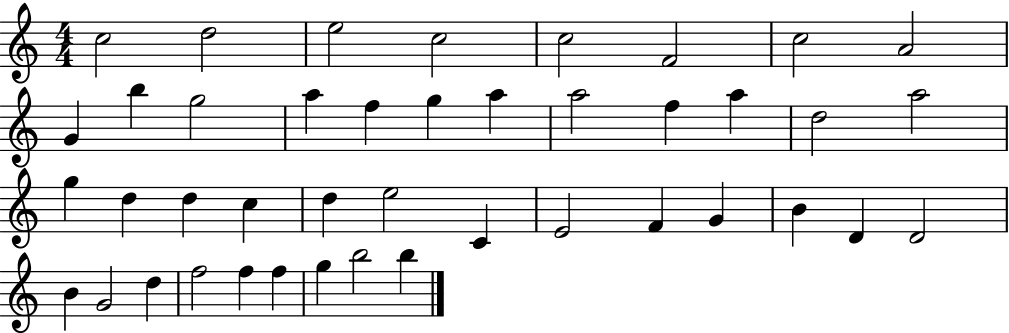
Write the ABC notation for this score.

X:1
T:
M:4/4
L:1/8
K:C
c4 d4 | e4 c4 | c4 F4 | c4 A4 |
G2 b2 g4 | a2 f2 g2 a2 | a4 f2 a2 | d4 a4 |
g2 d2 d2 c2 | d2 e4 C2 | E4 F2 G2 | B2 D2 D4 |
B2 G4 d2 | f4 f2 f2 | g2 b4 b2 |]